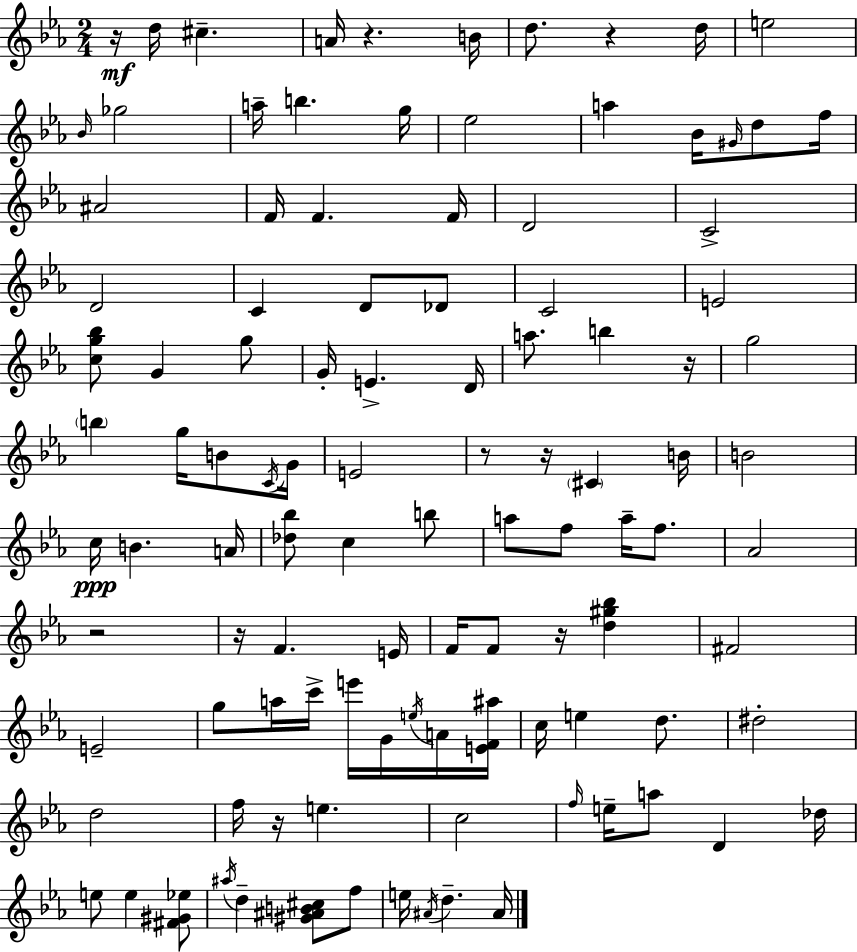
R/s D5/s C#5/q. A4/s R/q. B4/s D5/e. R/q D5/s E5/h {Bb4/s} Gb5/h A5/s B5/q. G5/s Eb5/h A5/q Bb4/s {G#4/s} D5/e F5/s A#4/h F4/s F4/q. F4/s D4/h C4/h D4/h C4/q D4/e Db4/e C4/h E4/h [C5,G5,Bb5]/e G4/q G5/e G4/s E4/q. D4/s A5/e. B5/q R/s G5/h B5/q G5/s B4/e {C4/s} G4/s E4/h R/e R/s C#4/q B4/s B4/h C5/s B4/q. A4/s [Db5,Bb5]/e C5/q B5/e A5/e F5/e A5/s F5/e. Ab4/h R/h R/s F4/q. E4/s F4/s F4/e R/s [D5,G#5,Bb5]/q F#4/h E4/h G5/e A5/s C6/s E6/s G4/s {E5/s} A4/s [E4,F4,A#5]/s C5/s E5/q D5/e. D#5/h D5/h F5/s R/s E5/q. C5/h {F5/s} E5/s A5/e D4/q Db5/s E5/e E5/q [F#4,G#4,Eb5]/e {A#5/s} D5/q [G#4,A#4,B4,C#5]/e F5/e E5/s {A#4/s} D5/q. A#4/s